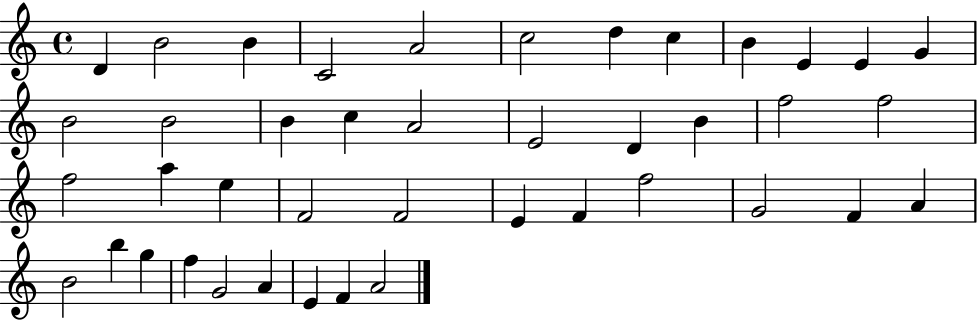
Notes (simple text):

D4/q B4/h B4/q C4/h A4/h C5/h D5/q C5/q B4/q E4/q E4/q G4/q B4/h B4/h B4/q C5/q A4/h E4/h D4/q B4/q F5/h F5/h F5/h A5/q E5/q F4/h F4/h E4/q F4/q F5/h G4/h F4/q A4/q B4/h B5/q G5/q F5/q G4/h A4/q E4/q F4/q A4/h